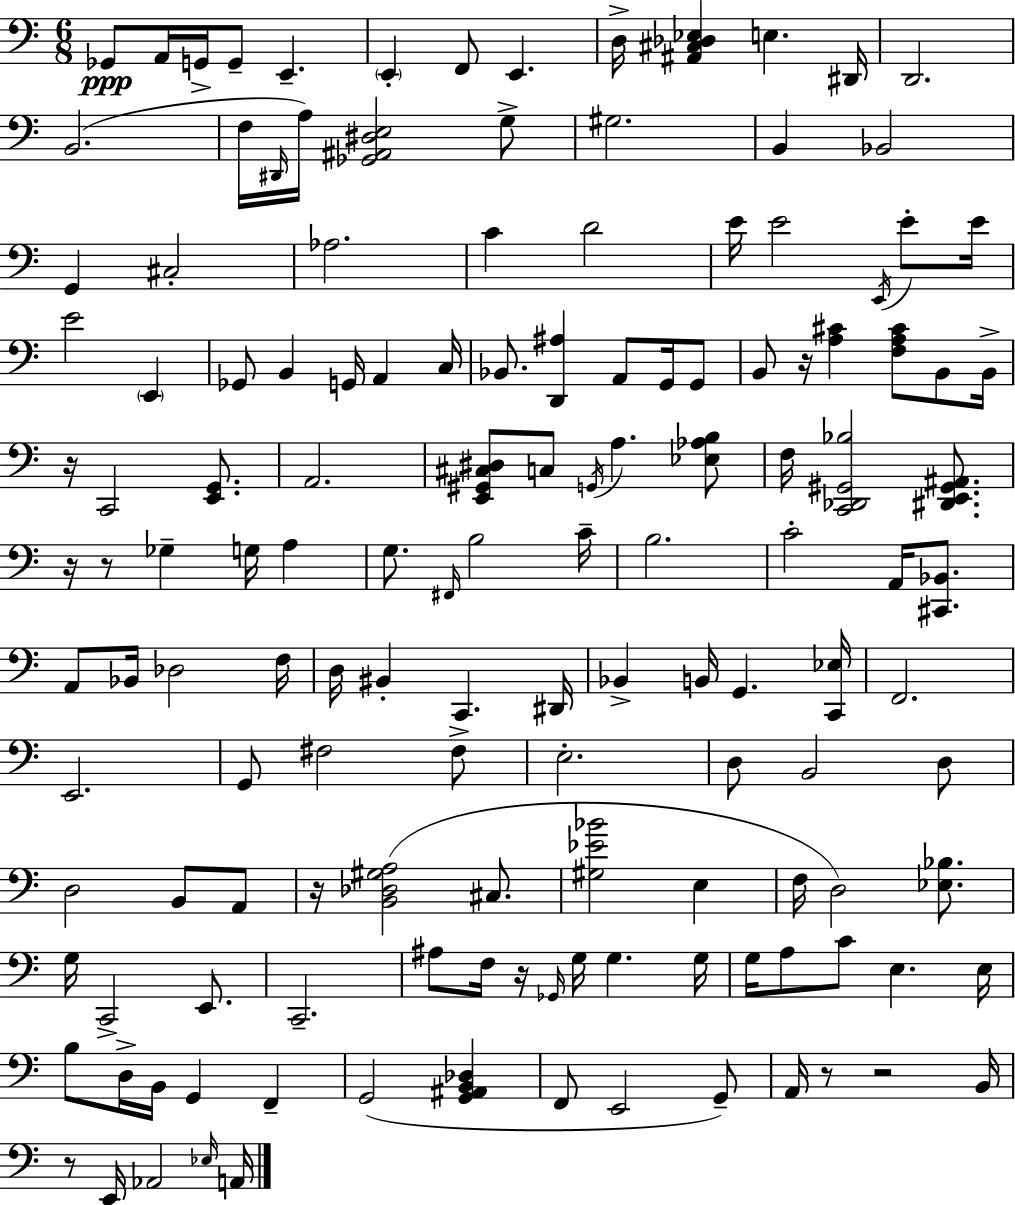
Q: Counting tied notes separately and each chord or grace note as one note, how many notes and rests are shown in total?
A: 142